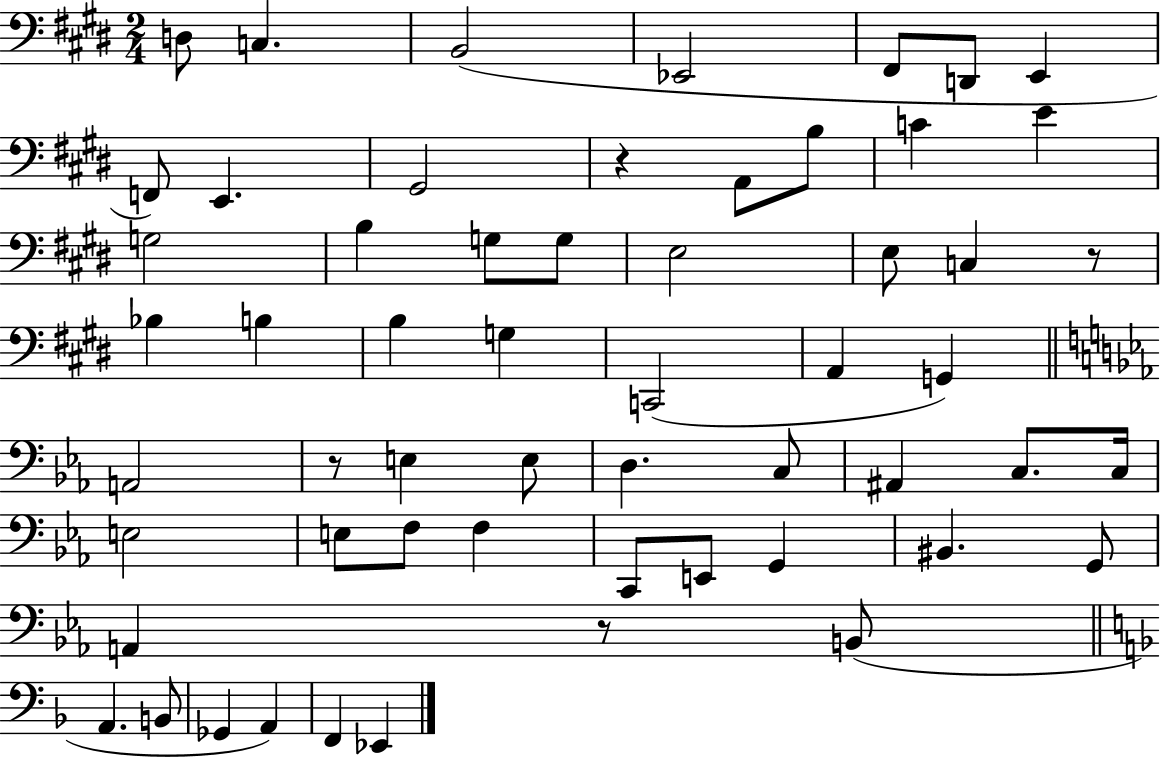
X:1
T:
M:2/4
L:1/8
K:E clef=bass
=D, =C,3 | (B,,4 | _E,,4 | F,, =D,, E,,2 |
=F,,) E,,3 | G,,4 | z2 A,, B, | =C2 E2 |
=G,4 | B,2 =G, =G, | E,4 | E, =C,2 z |
_B,2 =B,2 | B,2 =G,2 | (=C,,4 | A,,2 =G,,2) ||
K:Eb clef=bass
=A,,4 | z =E,2 =E, | D,3 C, | ^A,,2 C,3/2 C,/2 |
=E,4 | =E, F, F,2 | C,, =E,, G,,2 | ^B,,3 G,, |
=A,,2 z (=B,, ||
K:F clef=bass
A,,3 =B,, | _G,,2 A,,2) | F,,2 _E,,2 |]